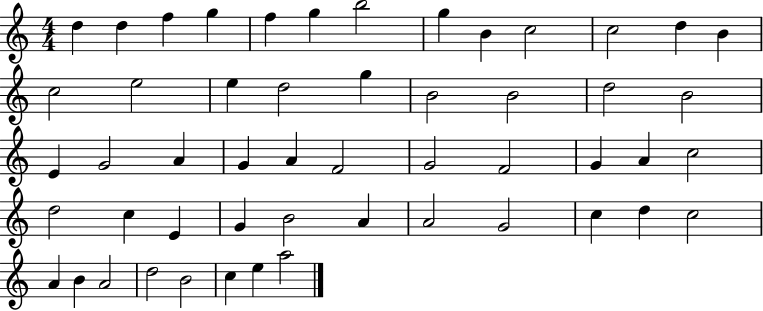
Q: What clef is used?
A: treble